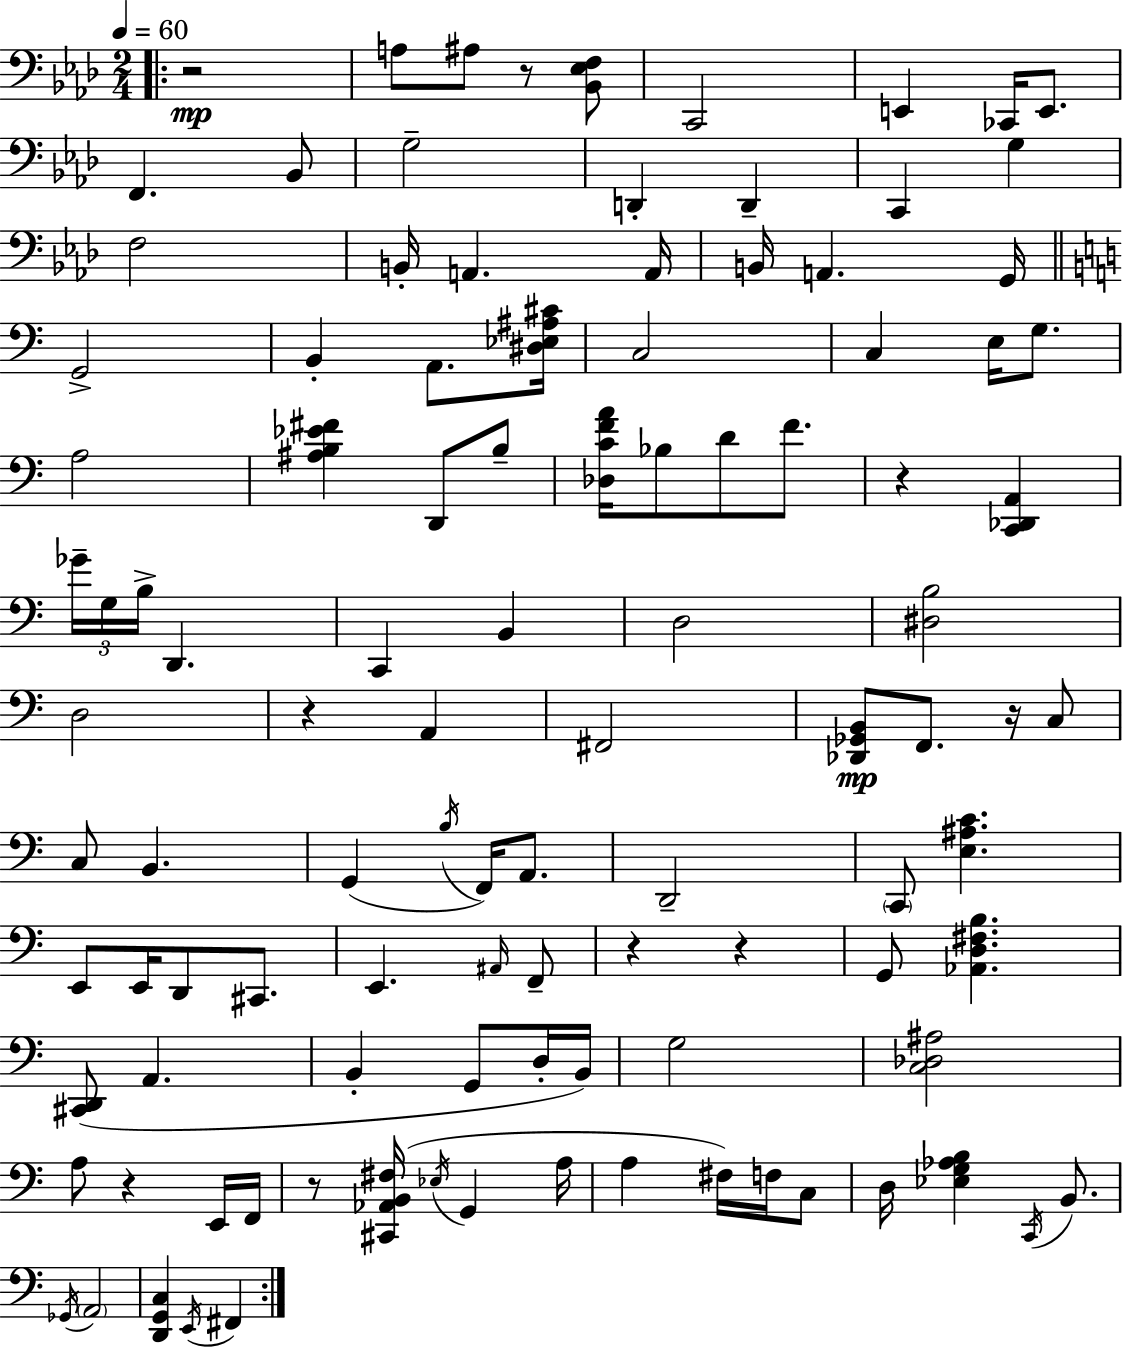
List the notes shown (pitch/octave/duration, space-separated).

R/h A3/e A#3/e R/e [Bb2,Eb3,F3]/e C2/h E2/q Cb2/s E2/e. F2/q. Bb2/e G3/h D2/q D2/q C2/q G3/q F3/h B2/s A2/q. A2/s B2/s A2/q. G2/s G2/h B2/q A2/e. [D#3,Eb3,A#3,C#4]/s C3/h C3/q E3/s G3/e. A3/h [A#3,B3,Eb4,F#4]/q D2/e B3/e [Db3,C4,F4,A4]/s Bb3/e D4/e F4/e. R/q [C2,Db2,A2]/q 3(Gb4/s G3/s B3/s) D2/q. C2/q B2/q D3/h [D#3,B3]/h D3/h R/q A2/q F#2/h [Db2,Gb2,B2]/e F2/e. R/s C3/e C3/e B2/q. G2/q {B3/s} F2/s A2/e. D2/h C2/e [E3,A#3,C4]/q. E2/e E2/s D2/e C#2/e. E2/q. {A#2/s} F2/e R/q R/q G2/e [Ab2,D3,F#3,B3]/q. [C#2,D2]/e A2/q. B2/q G2/e D3/s B2/s G3/h [C3,Db3,A#3]/h A3/e R/q E2/s F2/s R/e [C#2,Ab2,B2,F#3]/s {Eb3/s} G2/q A3/s A3/q F#3/s F3/s C3/e D3/s [Eb3,G3,Ab3,B3]/q {C2/s} B2/e. {Gb2/s} A2/h [D2,G2,C3]/q {E2/s} F#2/q